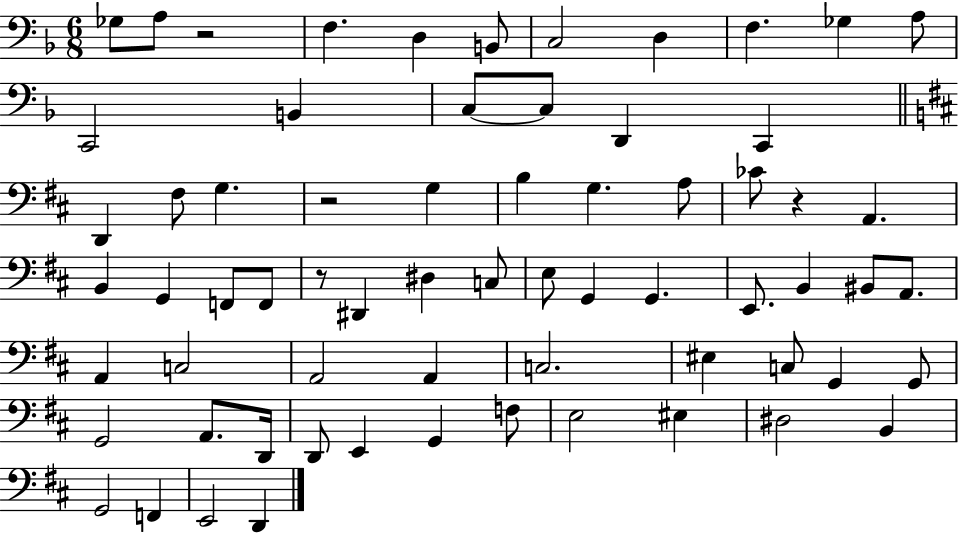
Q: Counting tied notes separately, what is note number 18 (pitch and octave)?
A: F#3